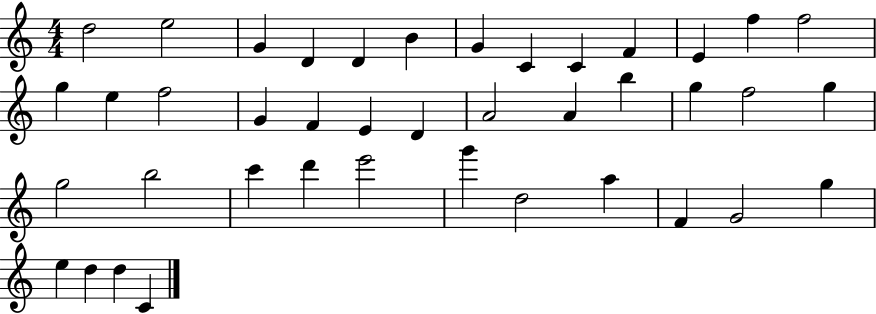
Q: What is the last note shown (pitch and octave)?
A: C4